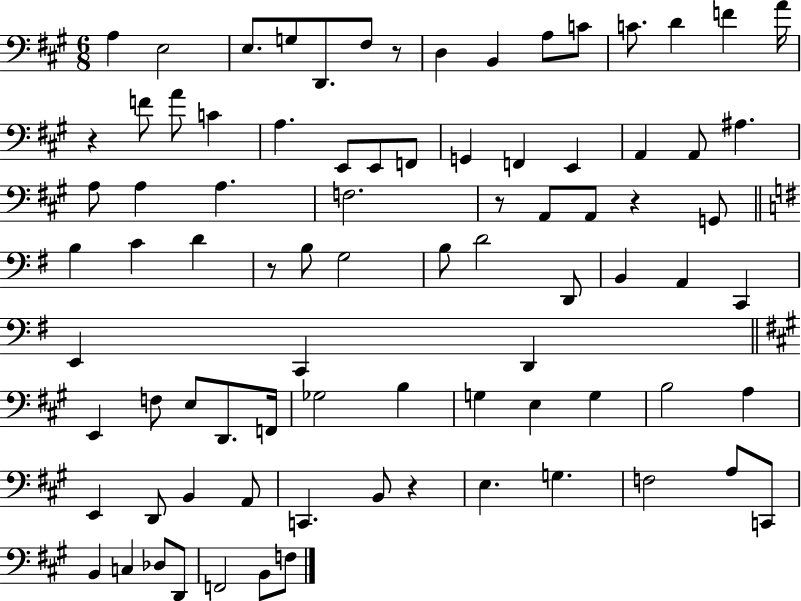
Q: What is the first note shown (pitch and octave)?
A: A3